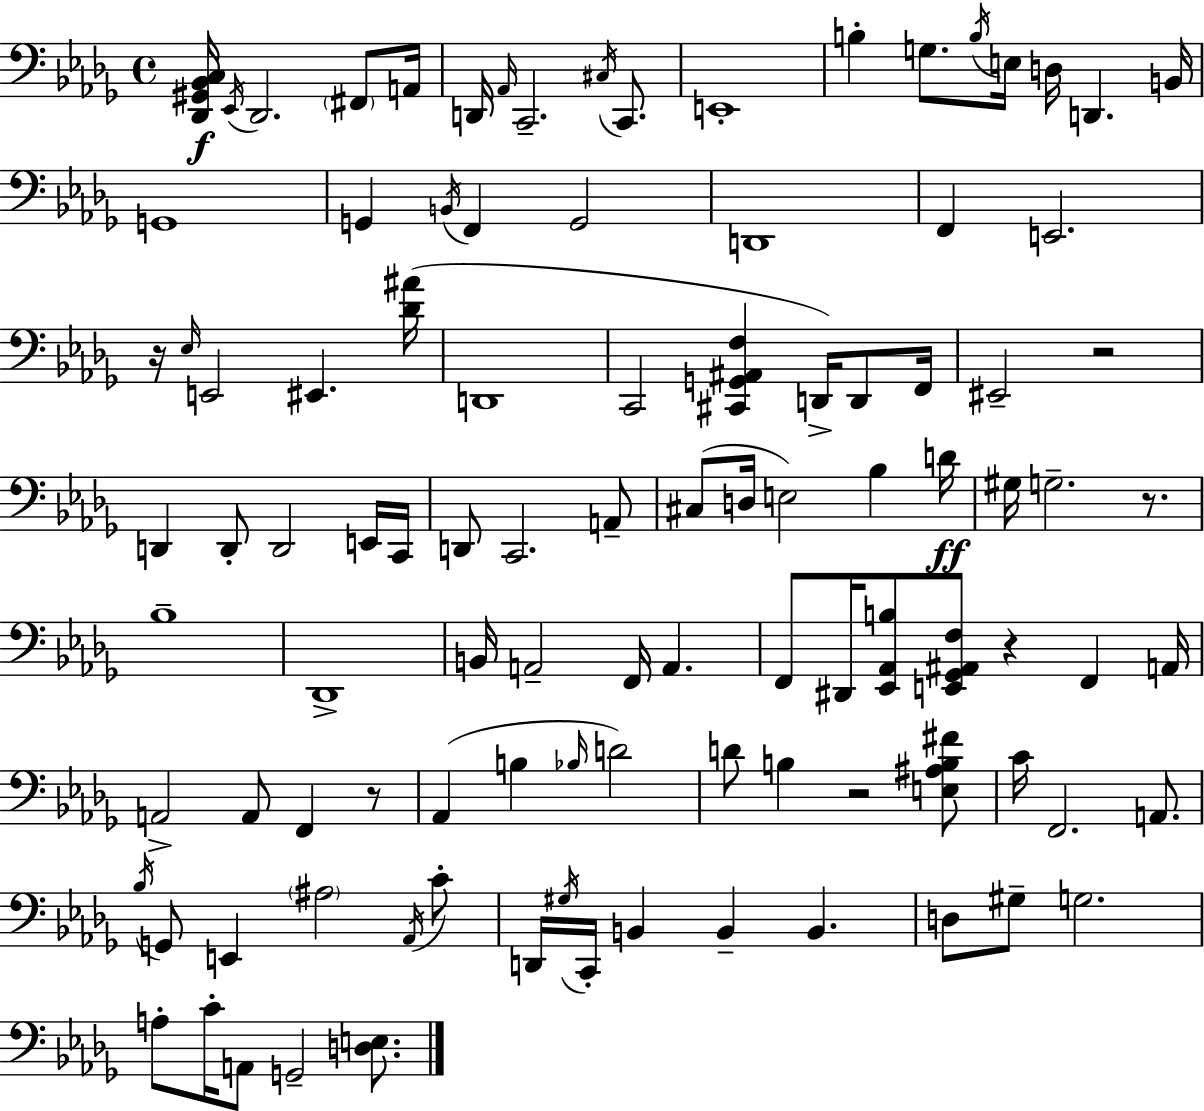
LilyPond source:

{
  \clef bass
  \time 4/4
  \defaultTimeSignature
  \key bes \minor
  <des, gis, bes, c>16\f \acciaccatura { ees,16 } des,2. \parenthesize fis,8 a,16 | d,16 \grace { aes,16 } c,2.-- \acciaccatura { cis16 } c,8. | e,1-. | b4-. g8. \acciaccatura { b16 } e16 d16 d,4. b,16 | \break g,1 | g,4 \acciaccatura { b,16 } f,4 g,2 | d,1 | f,4 e,2. | \break r16 \grace { ees16 } e,2 eis,4. <des' ais'>16( | d,1 | c,2 <cis, g, ais, f>4 d,16->) d,8 f,16 | eis,2-- r2 | \break d,4 d,8-. d,2 e,16 c,16 | d,8 c,2. a,8-- | cis8( d16 e2) bes4 d'16\ff | gis16 g2.-- r8. | \break bes1-- | des,1-> | b,16 a,2-- f,16 a,4. | f,8 dis,16 <ees, aes, b>8 <e, ges, ais, f>8 r4 f,4 a,16 | \break a,2-> a,8 f,4 r8 | aes,4( b4 \grace { bes16 }) d'2 | d'8 b4 r2 <e ais b fis'>8 | c'16 f,2. a,8. | \break \acciaccatura { bes16 } g,8 e,4 \parenthesize ais2 \acciaccatura { aes,16 } c'8-. | d,16 \acciaccatura { gis16 } c,16-. b,4 b,4-- b,4. | d8 gis8-- g2. | a8-. c'16-. a,8 g,2-- <d e>8. | \break \bar "|."
}